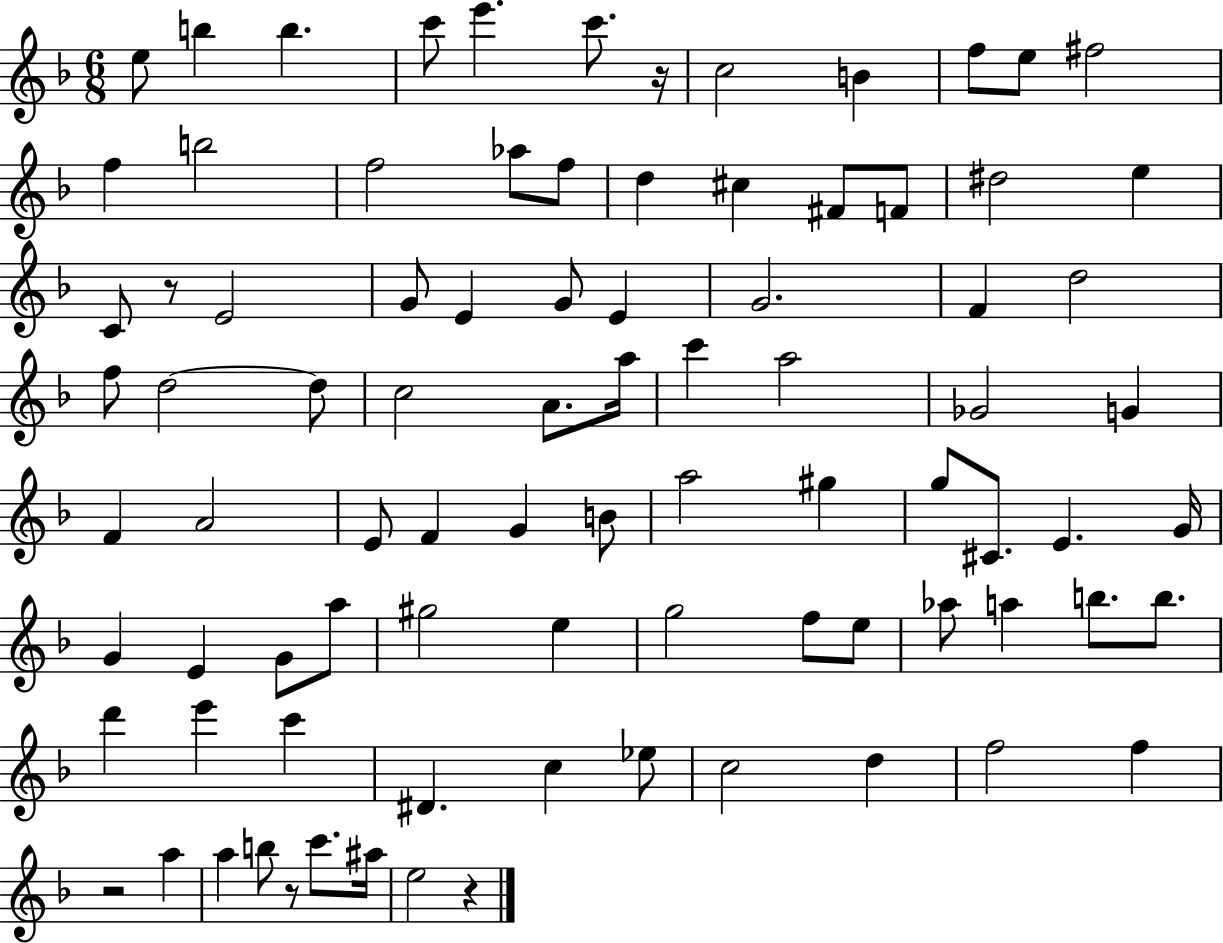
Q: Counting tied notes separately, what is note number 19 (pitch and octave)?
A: F#4